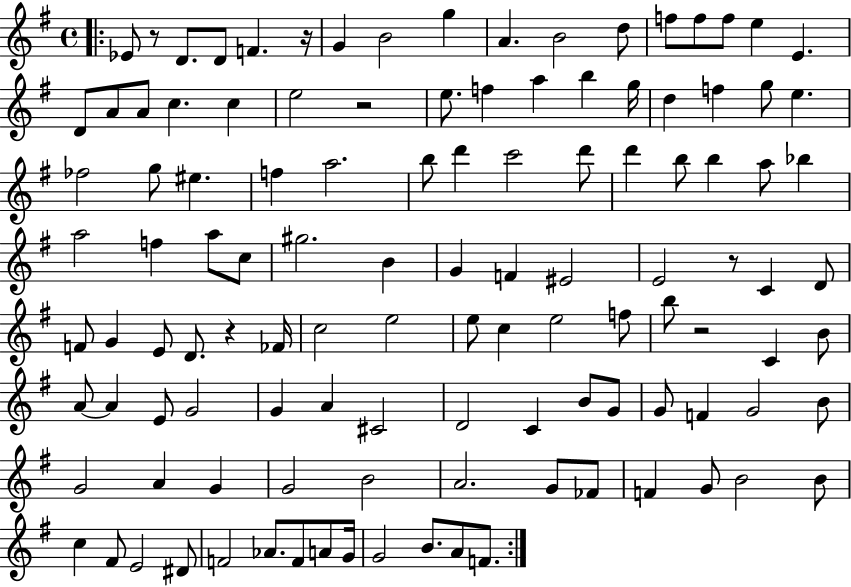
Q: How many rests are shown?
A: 6